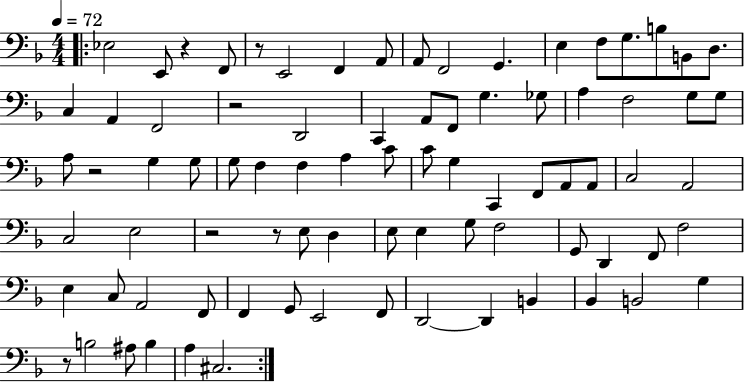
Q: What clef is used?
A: bass